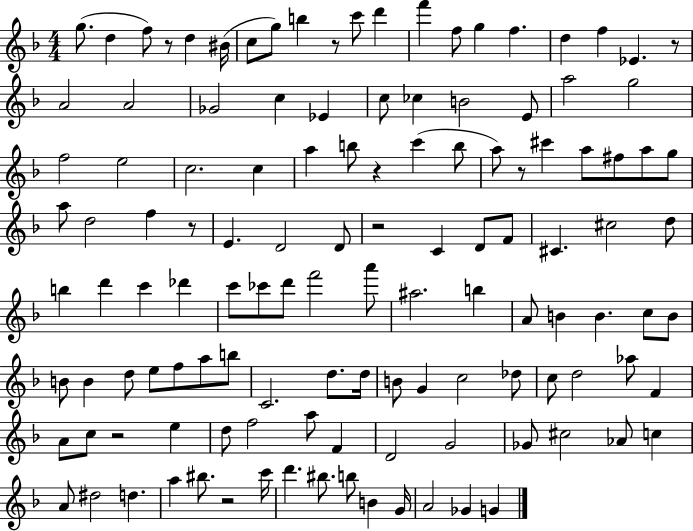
{
  \clef treble
  \numericTimeSignature
  \time 4/4
  \key f \major
  g''8.( d''4 f''8) r8 d''4 bis'16( | c''8 g''8) b''4 r8 c'''8 d'''4 | f'''4 f''8 g''4 f''4. | d''4 f''4 ees'4. r8 | \break a'2 a'2 | ges'2 c''4 ees'4 | c''8 ces''4 b'2 e'8 | a''2 g''2 | \break f''2 e''2 | c''2. c''4 | a''4 b''8 r4 c'''4( b''8 | a''8) r8 cis'''4 a''8 fis''8 a''8 g''8 | \break a''8 d''2 f''4 r8 | e'4. d'2 d'8 | r2 c'4 d'8 f'8 | cis'4. cis''2 d''8 | \break b''4 d'''4 c'''4 des'''4 | c'''8 ces'''8 d'''8 f'''2 a'''8 | ais''2. b''4 | a'8 b'4 b'4. c''8 b'8 | \break b'8 b'4 d''8 e''8 f''8 a''8 b''8 | c'2. d''8. d''16 | b'8 g'4 c''2 des''8 | c''8 d''2 aes''8 f'4 | \break a'8 c''8 r2 e''4 | d''8 f''2 a''8 f'4 | d'2 g'2 | ges'8 cis''2 aes'8 c''4 | \break a'8 dis''2 d''4. | a''4 bis''8. r2 c'''16 | d'''4. bis''8. b''8 b'4 g'16 | a'2 ges'4 g'4 | \break \bar "|."
}